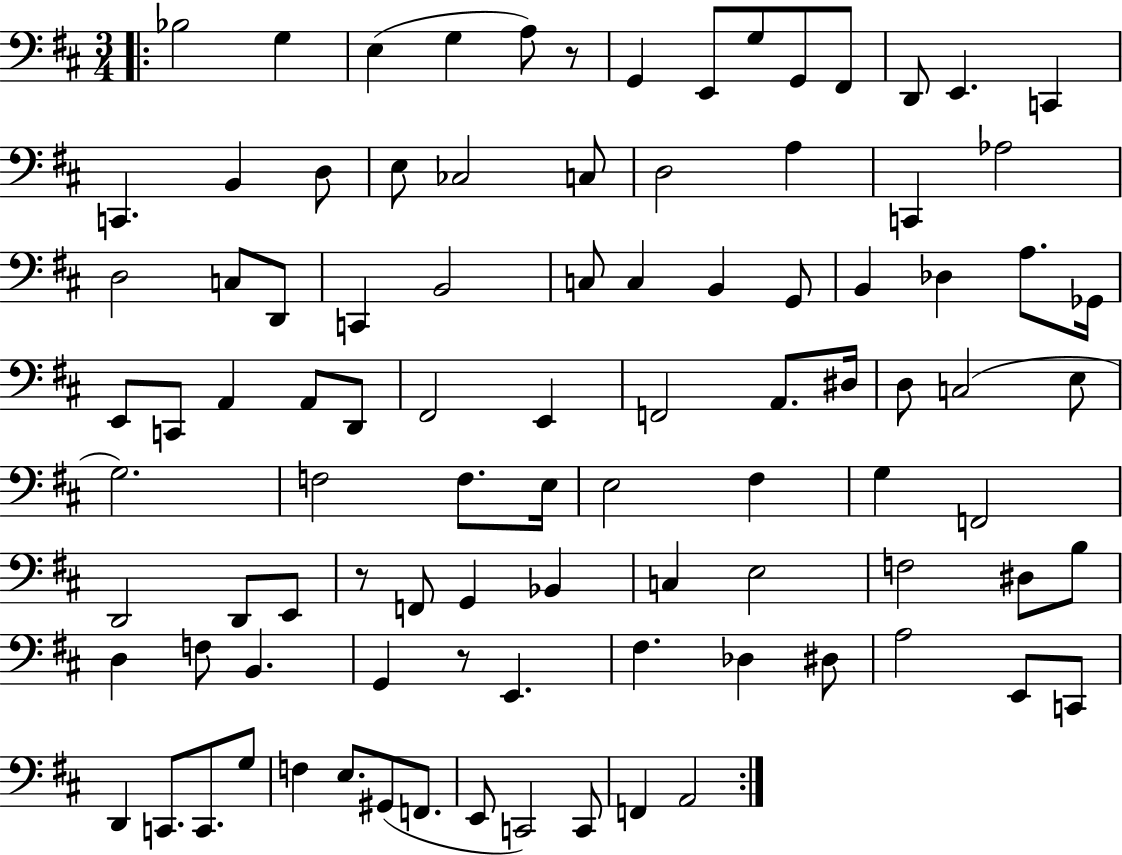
X:1
T:
M:3/4
L:1/8
K:D clef=bass
|: _B,4 G,2 | (E,2 G,2 A,) z | G,,2 E,, G, G,, F,, | D,, E,,3 =C,,2 |
=C,,3 B,,2 D, | E, _C,4 =C, | D,4 A,2 | =C,,2 _A,4 |
D,4 =C, D,, | =C,,2 B,,4 | =C, =C,2 B,,2 G,, | B,,2 _D,2 A,3/2 _G,,/2 |
E,, =C,, A,,2 A,, D,, | F,,4 E,,2 | =F,,4 A,,3/2 ^D,/2 | D, (=C,4 E, |
G,6) | =F,4 =F,3/2 E,/2 | E,4 F,2 | G,2 =F,,4 |
D,,4 D,, E,, | z =F,, G,,2 _B,,2 | =C,2 E,4 | =F,4 ^D, B, |
D,2 =F, B,,3 | G,,2 z E,,3 | F,3 _D,2 ^D, | A,4 E,, =C,, |
D,,2 =C,,3/2 =C,,3/2 G, | =F,2 E,3/2 (^G,, =F,,3/2 | E,, =C,,4) =C,, | =F,,2 A,,4 :|